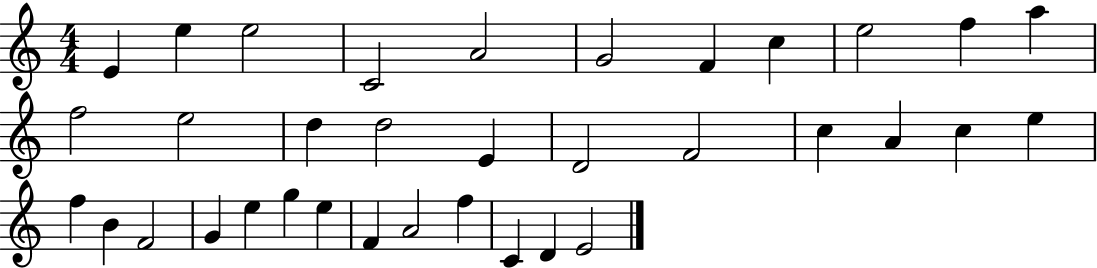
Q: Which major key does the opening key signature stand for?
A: C major